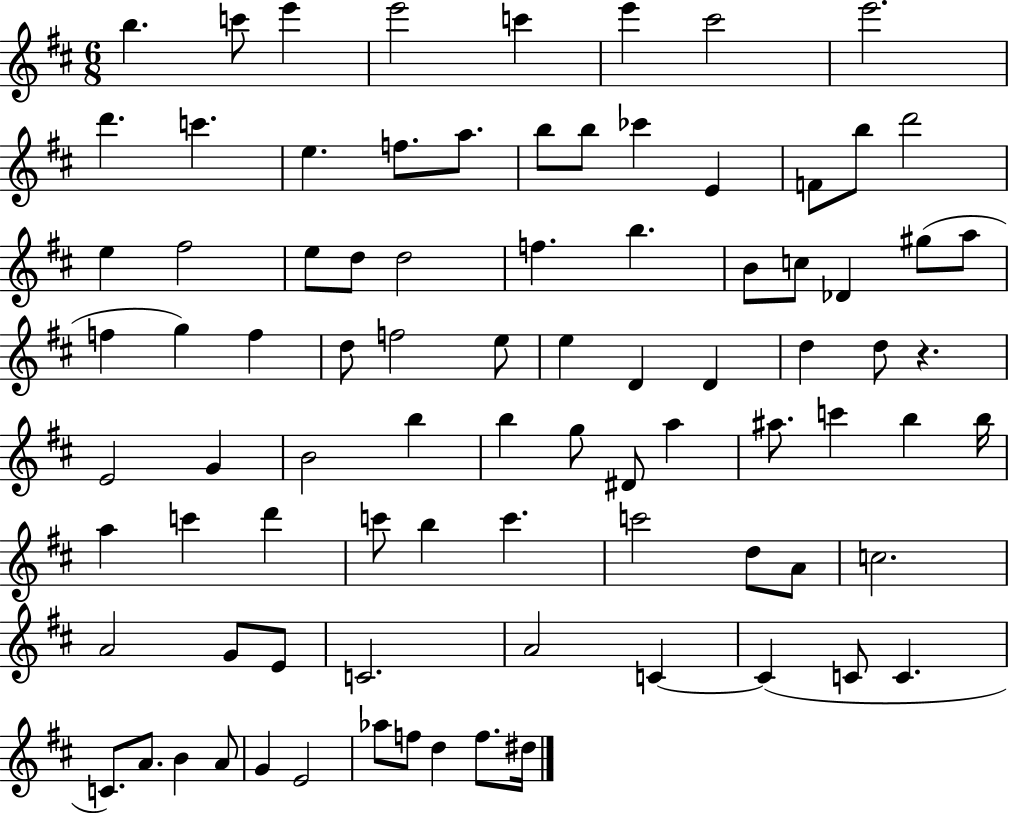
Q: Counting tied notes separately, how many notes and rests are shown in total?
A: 86